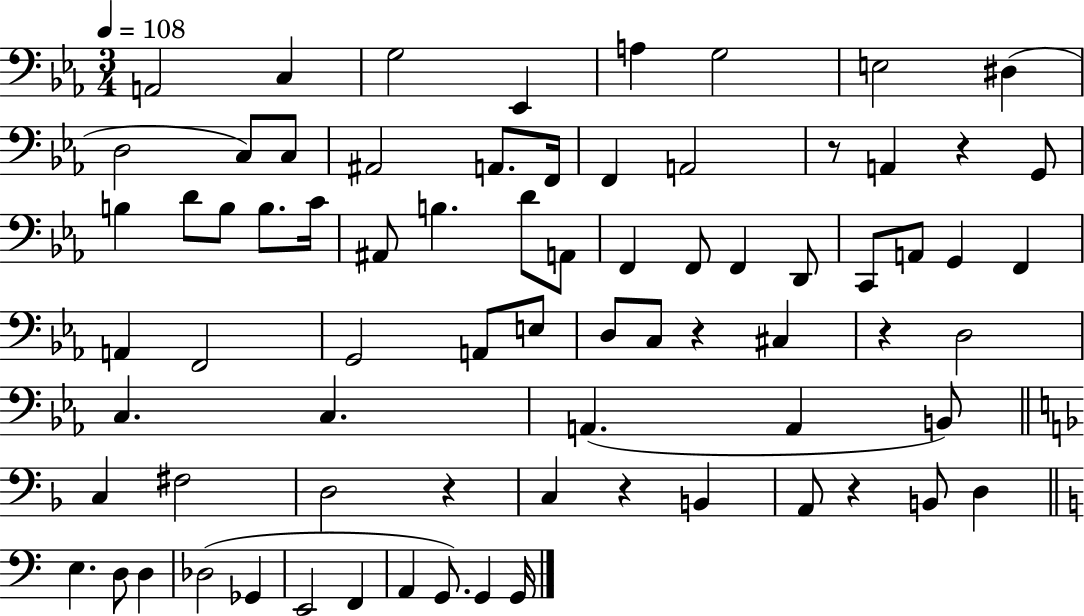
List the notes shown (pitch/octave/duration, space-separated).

A2/h C3/q G3/h Eb2/q A3/q G3/h E3/h D#3/q D3/h C3/e C3/e A#2/h A2/e. F2/s F2/q A2/h R/e A2/q R/q G2/e B3/q D4/e B3/e B3/e. C4/s A#2/e B3/q. D4/e A2/e F2/q F2/e F2/q D2/e C2/e A2/e G2/q F2/q A2/q F2/h G2/h A2/e E3/e D3/e C3/e R/q C#3/q R/q D3/h C3/q. C3/q. A2/q. A2/q B2/e C3/q F#3/h D3/h R/q C3/q R/q B2/q A2/e R/q B2/e D3/q E3/q. D3/e D3/q Db3/h Gb2/q E2/h F2/q A2/q G2/e. G2/q G2/s